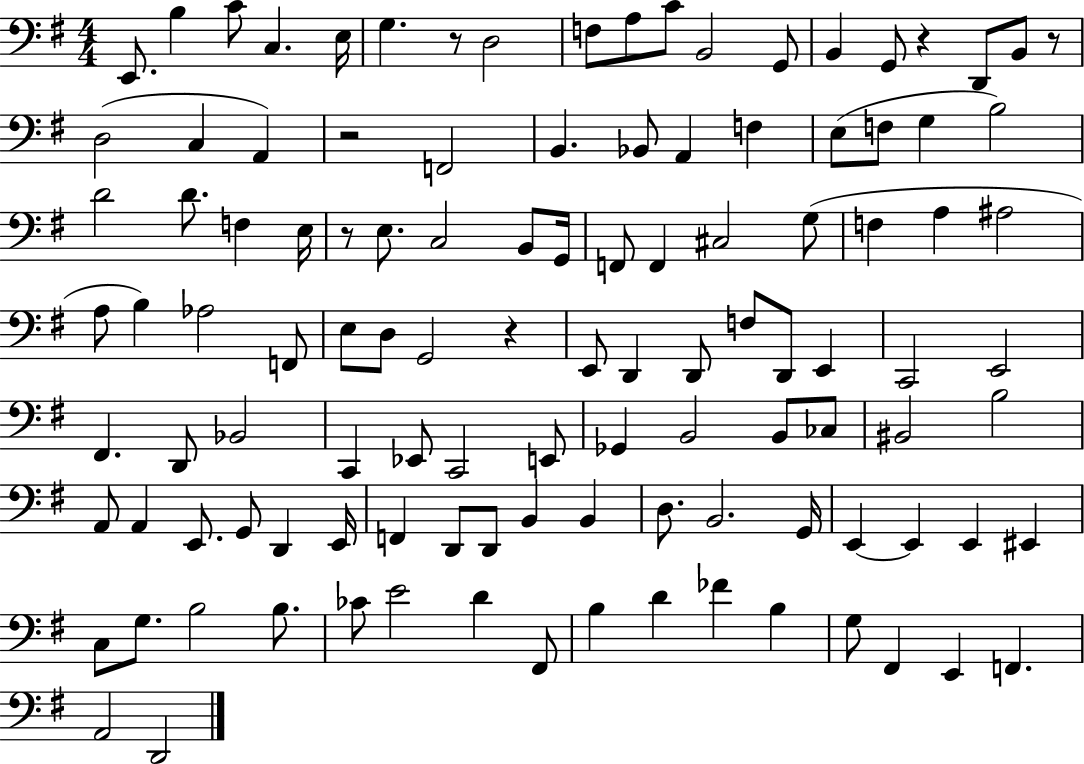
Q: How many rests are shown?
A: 6